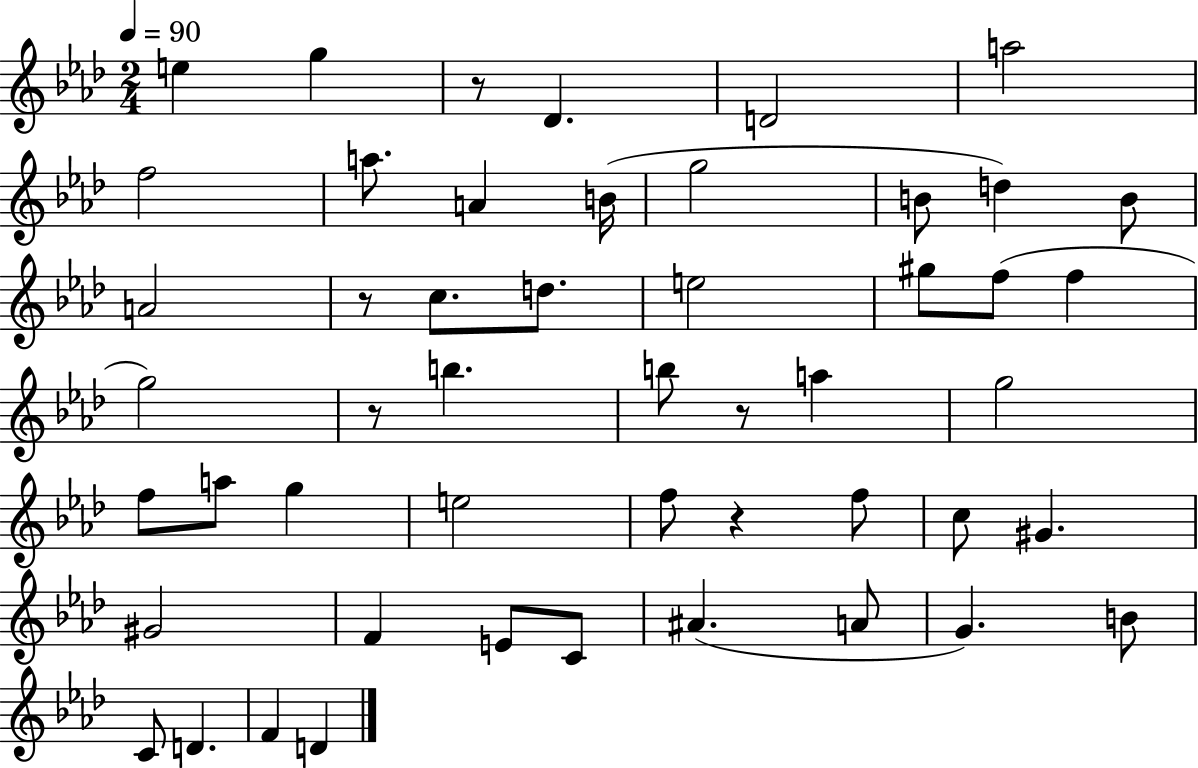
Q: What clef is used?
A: treble